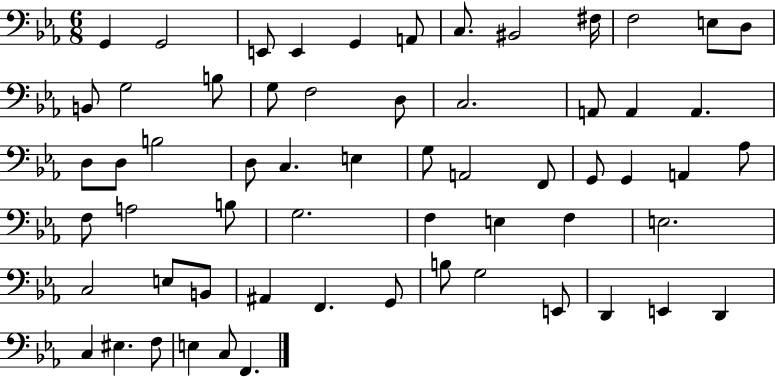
X:1
T:
M:6/8
L:1/8
K:Eb clef=bass
G,,2 G,,4 | =E,, =E,,2 G,,2 =A,, | C,3/2 ^B,,4 ^F,/2 | F,4 =E, D, |
=B,, G,4 =B, | G, F,4 D, | C,6 | =A,, =A,,2 =A,,3 |
D, D, =B,4 | D, C,3 =E,2 | G, =A,,4 F,, | G,, G,,2 =A,,2 _A, |
F, =A,4 =B, | G,6 | F,2 =E,2 F,2 | =E,6 |
C,4 =E, =B,, | ^A,,2 F,,3 G,, | =B, G,4 =E,, | D,,2 =E,,2 D,,2 |
C,2 ^E,3 F, | =E,2 C, F,,3 |]